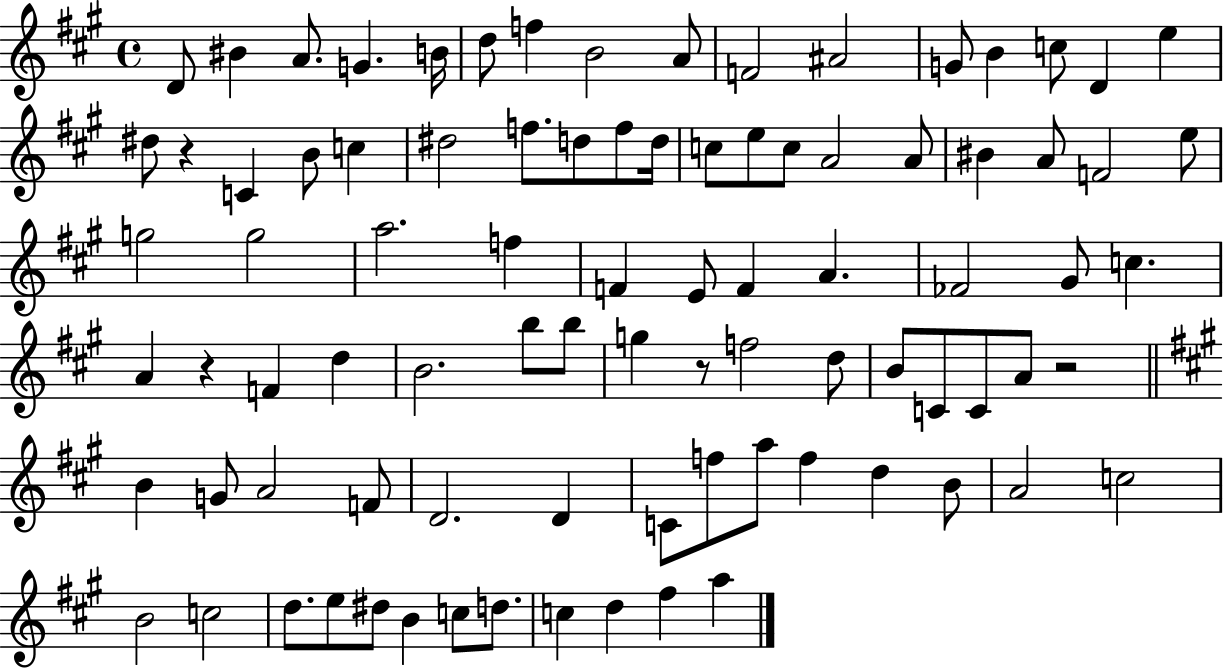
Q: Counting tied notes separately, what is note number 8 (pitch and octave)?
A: B4